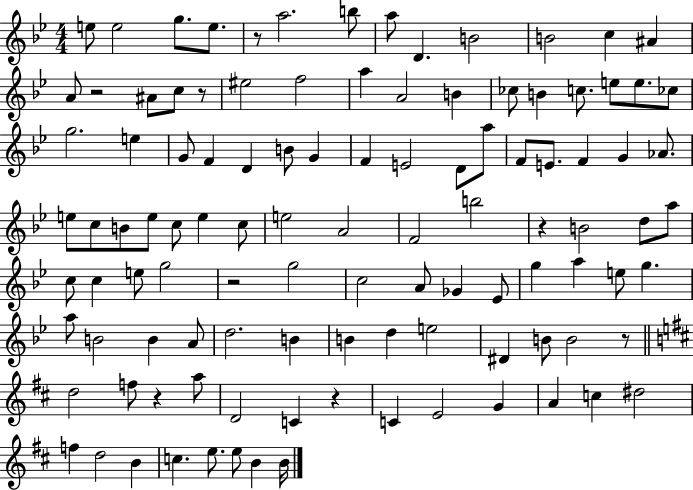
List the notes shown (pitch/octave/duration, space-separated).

E5/e E5/h G5/e. E5/e. R/e A5/h. B5/e A5/e D4/q. B4/h B4/h C5/q A#4/q A4/e R/h A#4/e C5/e R/e E#5/h F5/h A5/q A4/h B4/q Cb5/e B4/q C5/e. E5/e E5/e. Cb5/e G5/h. E5/q G4/e F4/q D4/q B4/e G4/q F4/q E4/h D4/e A5/e F4/e E4/e. F4/q G4/q Ab4/e. E5/e C5/e B4/e E5/e C5/e E5/q C5/e E5/h A4/h F4/h B5/h R/q B4/h D5/e A5/e C5/e C5/q E5/e G5/h R/h G5/h C5/h A4/e Gb4/q Eb4/e G5/q A5/q E5/e G5/q. A5/e B4/h B4/q A4/e D5/h. B4/q B4/q D5/q E5/h D#4/q B4/e B4/h R/e D5/h F5/e R/q A5/e D4/h C4/q R/q C4/q E4/h G4/q A4/q C5/q D#5/h F5/q D5/h B4/q C5/q. E5/e. E5/e B4/q B4/s